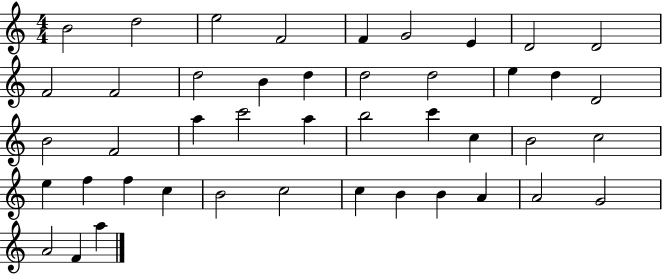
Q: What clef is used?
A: treble